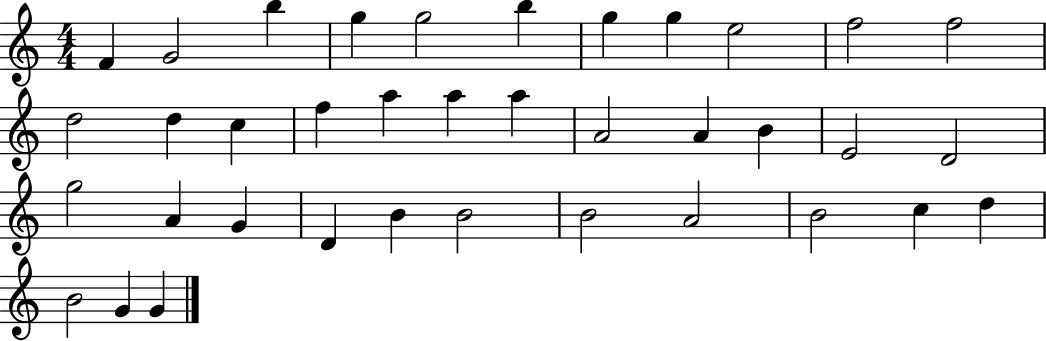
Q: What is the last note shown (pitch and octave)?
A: G4